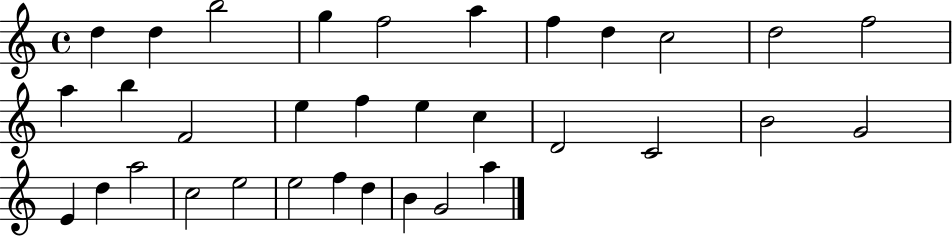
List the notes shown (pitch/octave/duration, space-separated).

D5/q D5/q B5/h G5/q F5/h A5/q F5/q D5/q C5/h D5/h F5/h A5/q B5/q F4/h E5/q F5/q E5/q C5/q D4/h C4/h B4/h G4/h E4/q D5/q A5/h C5/h E5/h E5/h F5/q D5/q B4/q G4/h A5/q